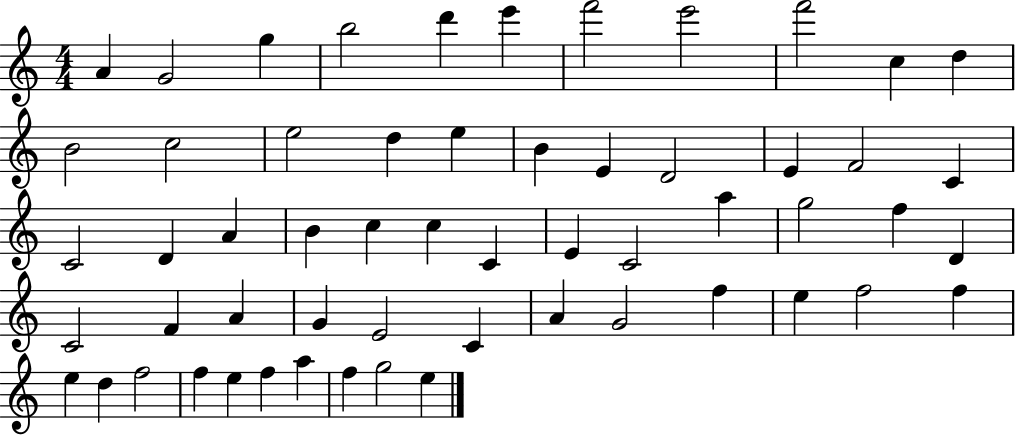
{
  \clef treble
  \numericTimeSignature
  \time 4/4
  \key c \major
  a'4 g'2 g''4 | b''2 d'''4 e'''4 | f'''2 e'''2 | f'''2 c''4 d''4 | \break b'2 c''2 | e''2 d''4 e''4 | b'4 e'4 d'2 | e'4 f'2 c'4 | \break c'2 d'4 a'4 | b'4 c''4 c''4 c'4 | e'4 c'2 a''4 | g''2 f''4 d'4 | \break c'2 f'4 a'4 | g'4 e'2 c'4 | a'4 g'2 f''4 | e''4 f''2 f''4 | \break e''4 d''4 f''2 | f''4 e''4 f''4 a''4 | f''4 g''2 e''4 | \bar "|."
}